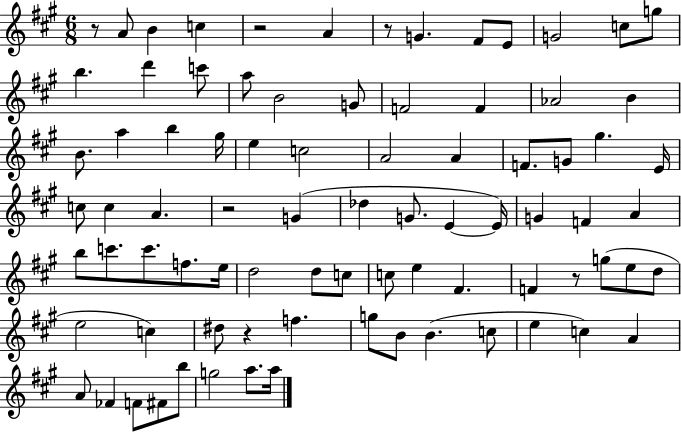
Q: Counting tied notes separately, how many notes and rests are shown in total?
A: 83